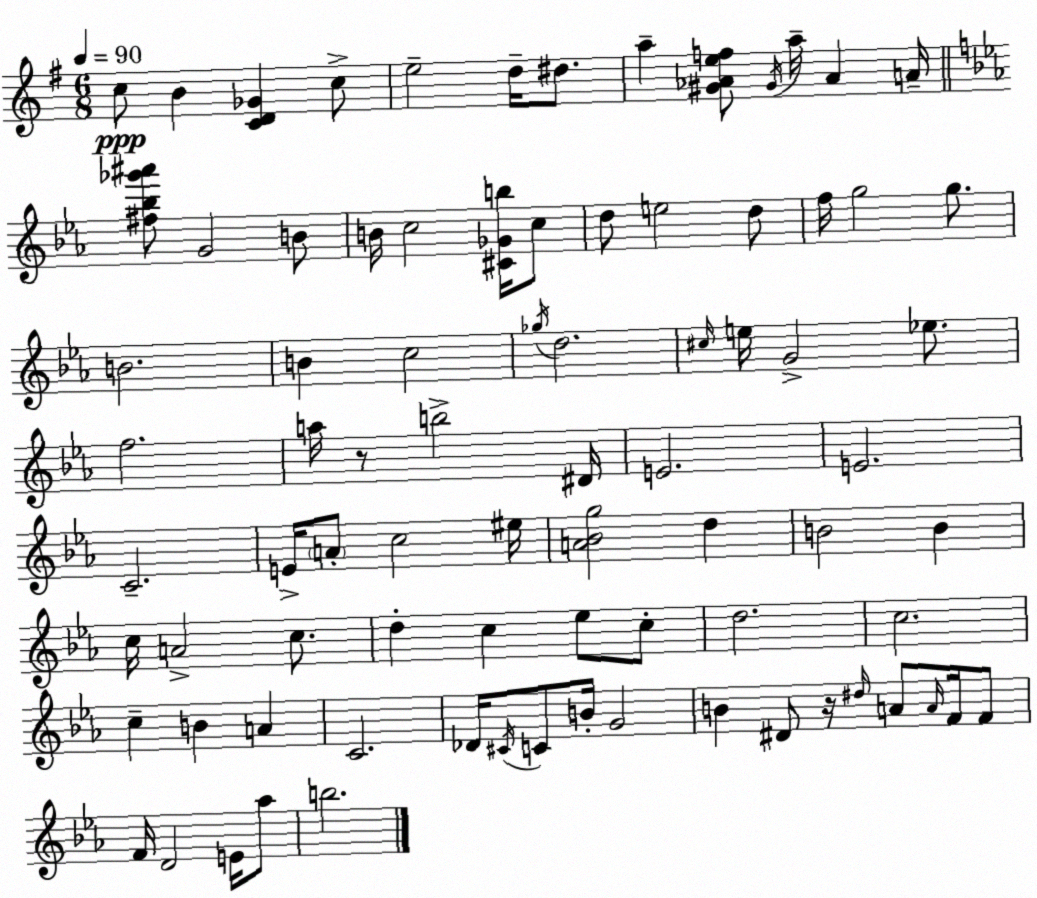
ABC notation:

X:1
T:
M:6/8
L:1/8
Q:1/4=90
K:Em
!ppp!c B2 [CD_G]2 !accent!c | !tenuto!e4 !tenuto!d/2 ^d3/2 | !tenuto!a2 [^G_Ae=f] {/^G/2} !tenuto!=a/2 _A2 !tenuto!=A/2 ||
K:Eb
[^fb_g'^a'] =G4 =B | =B/2 c4 [^C_G=b]/2 =c | d =e4 d | f/2 g4 g3/2 |
=B6 | =B2 c4 | {/_g/2} d6 | {^c/2} =e/2 !accent!G4 _e3/2 |
f6 | =a/2 z !accent!=b4 ^D/2 | =E6 | =E6 |
!tenuto!C6 | !accent!=E/2 .=A c4 ^e/2 | [=ABg]4 d2 | =B4 =B2 |
c/2 !accent!=A4 c3/2 | .d2 c2 e .c | d6 | c6 |
!tenuto!c2 =B2 =A2 | C6 | _D/2 {/^C/2} =C .=B/2 G4 | =B2 ^D z/2 {^d/2} =A {=A/2} F/2 F |
F/2 D4 =E/2 a | =b6 |]